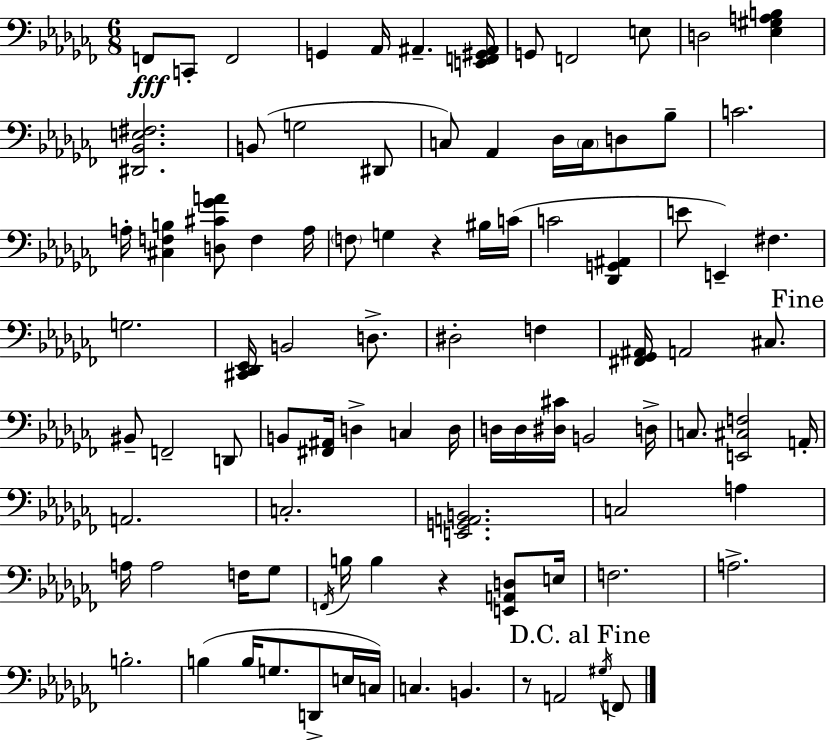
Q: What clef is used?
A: bass